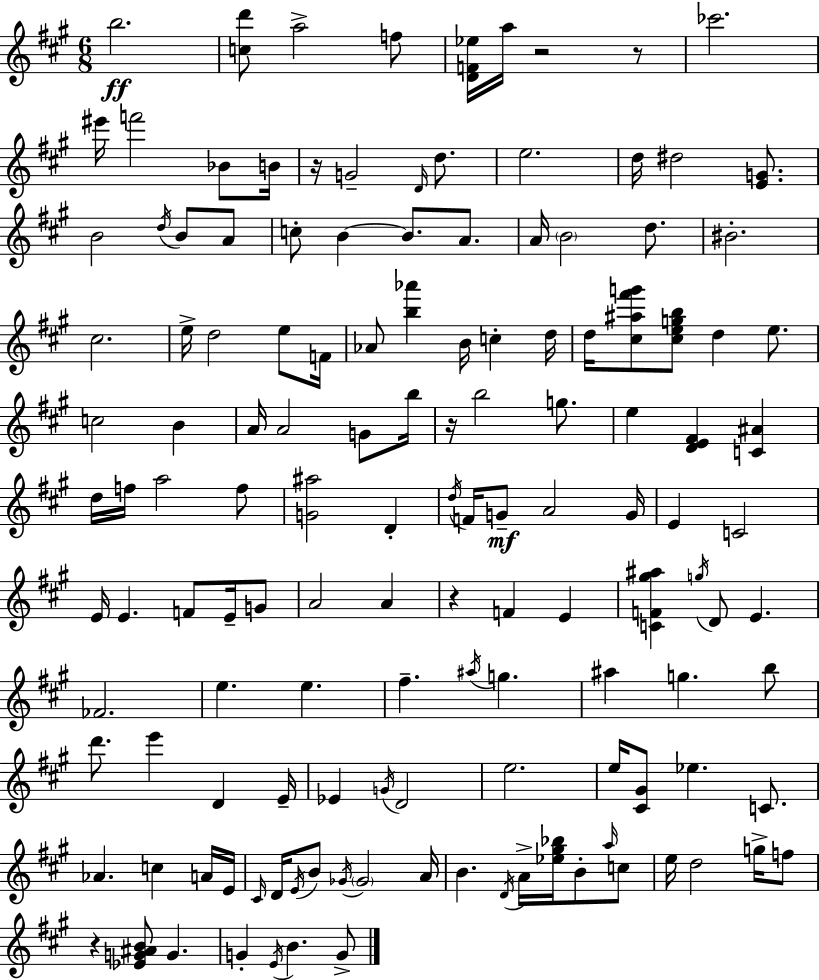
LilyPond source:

{
  \clef treble
  \numericTimeSignature
  \time 6/8
  \key a \major
  b''2.\ff | <c'' d'''>8 a''2-> f''8 | <d' f' ees''>16 a''16 r2 r8 | ces'''2. | \break eis'''16 f'''2 bes'8 b'16 | r16 g'2-- \grace { d'16 } d''8. | e''2. | d''16 dis''2 <e' g'>8. | \break b'2 \acciaccatura { d''16 } b'8 a'8 | c''8-. b'4~ b'8. a'8. | a'16 \parenthesize b'2 d''8. | bis'2.-. | \break cis''2. | e''16-> d''2 e''8 f'16 | aes'8 <b'' aes'''>4 b'16 c''4-. d''16 | d''16 <cis'' ais'' fis''' g'''>8 <cis'' e'' g'' b''>8 d''4 e''8. | \break c''2 b'4 | a'16 a'2 g'8 b''16 | r16 b''2 g''8. | e''4 <d' e' fis'>4 <c' ais'>4 | \break d''16 f''16 a''2 f''8 | <g' ais''>2 d'4-. | \acciaccatura { d''16 } f'16 g'8--\mf a'2 g'16 | e'4 c'2 | \break e'16 e'4. f'8 e'16-- g'8 | a'2 a'4 | r4 f'4 e'4 | <c' f' gis'' ais''>4 \acciaccatura { g''16 } d'8 e'4. | \break fes'2. | e''4. e''4. | fis''4.-- \acciaccatura { ais''16 } g''4. | ais''4 g''4. b''8 | \break d'''8. e'''4 d'4 e'16-- | ees'4 \acciaccatura { g'16 } d'2 | e''2. | e''16 <cis' gis'>8 ees''4. c'8. | \break aes'4. c''4 a'16 e'16 | \grace { cis'16 } d'16 \acciaccatura { e'16 } b'8 \acciaccatura { ges'16 } \parenthesize ges'2 a'16 | b'4. \acciaccatura { d'16 } a'16-> <ees'' gis'' bes''>16 b'8-. \grace { a''16 } c''8 | e''16 d''2 g''16-> f''8 | \break r4 <ees' g' ais' b'>8 g'4. | g'4-. \acciaccatura { e'16 } b'4. g'8-> | \bar "|."
}